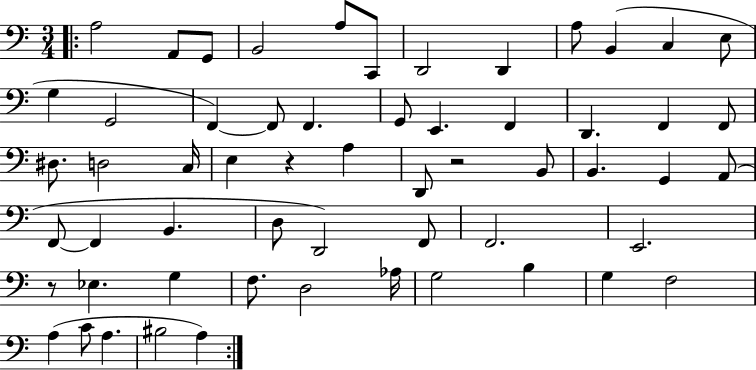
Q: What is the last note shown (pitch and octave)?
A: A3